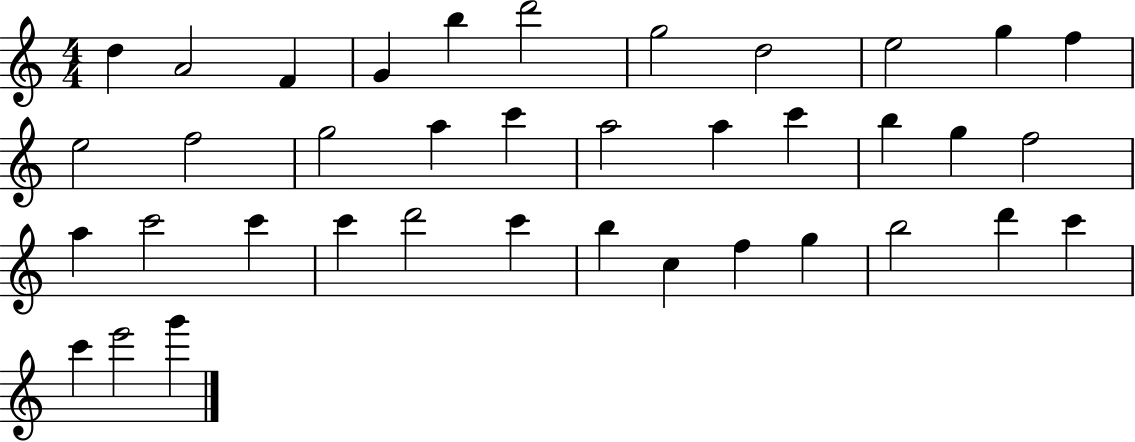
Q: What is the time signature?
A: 4/4